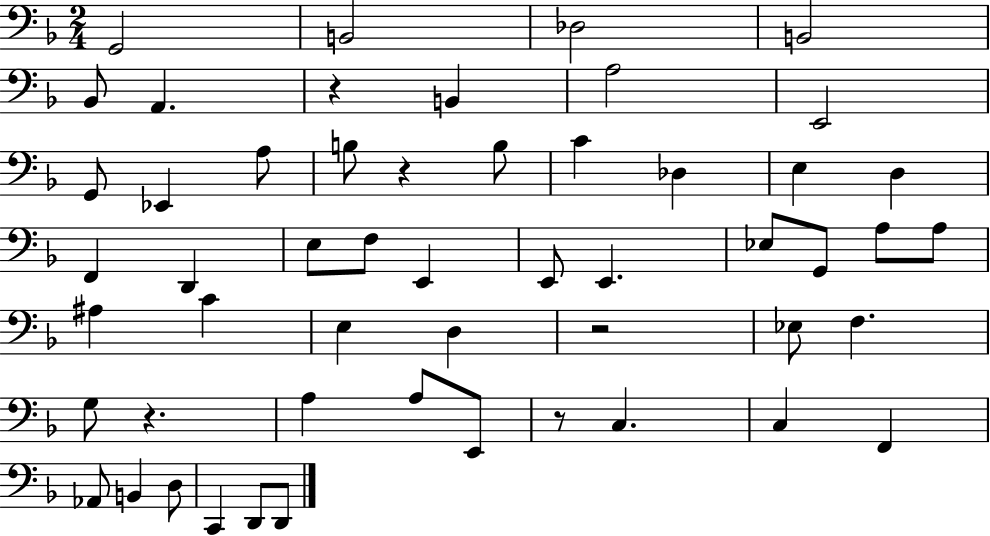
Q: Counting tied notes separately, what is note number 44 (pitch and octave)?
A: B2